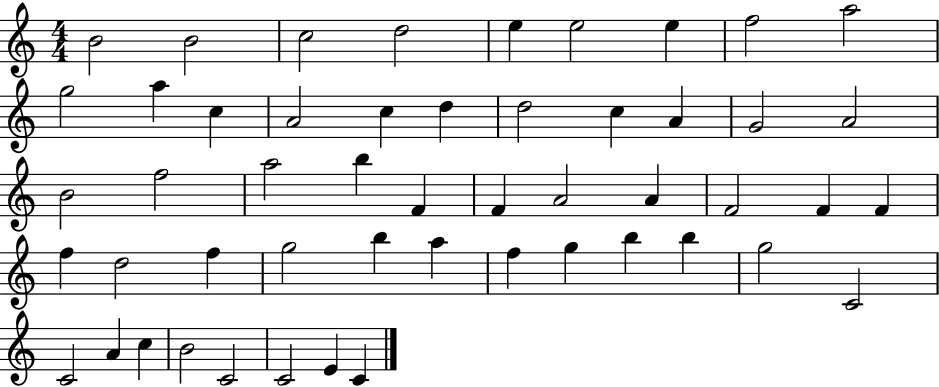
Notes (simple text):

B4/h B4/h C5/h D5/h E5/q E5/h E5/q F5/h A5/h G5/h A5/q C5/q A4/h C5/q D5/q D5/h C5/q A4/q G4/h A4/h B4/h F5/h A5/h B5/q F4/q F4/q A4/h A4/q F4/h F4/q F4/q F5/q D5/h F5/q G5/h B5/q A5/q F5/q G5/q B5/q B5/q G5/h C4/h C4/h A4/q C5/q B4/h C4/h C4/h E4/q C4/q